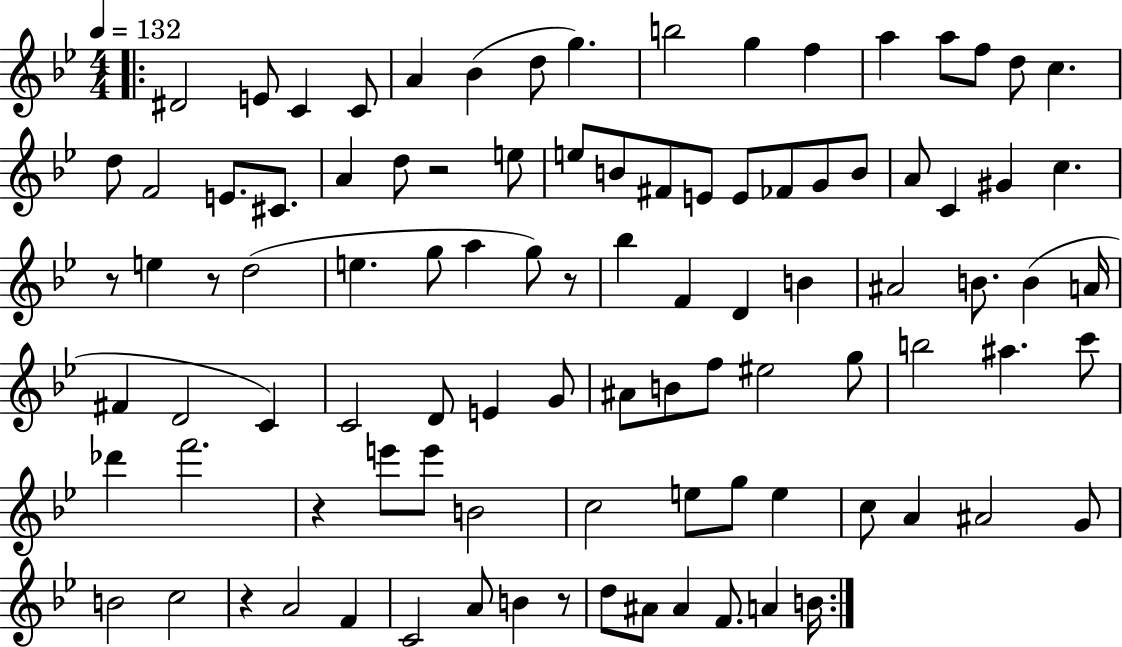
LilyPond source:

{
  \clef treble
  \numericTimeSignature
  \time 4/4
  \key bes \major
  \tempo 4 = 132
  \repeat volta 2 { \bar ".|:" dis'2 e'8 c'4 c'8 | a'4 bes'4( d''8 g''4.) | b''2 g''4 f''4 | a''4 a''8 f''8 d''8 c''4. | \break d''8 f'2 e'8. cis'8. | a'4 d''8 r2 e''8 | e''8 b'8 fis'8 e'8 e'8 fes'8 g'8 b'8 | a'8 c'4 gis'4 c''4. | \break r8 e''4 r8 d''2( | e''4. g''8 a''4 g''8) r8 | bes''4 f'4 d'4 b'4 | ais'2 b'8. b'4( a'16 | \break fis'4 d'2 c'4) | c'2 d'8 e'4 g'8 | ais'8 b'8 f''8 eis''2 g''8 | b''2 ais''4. c'''8 | \break des'''4 f'''2. | r4 e'''8 e'''8 b'2 | c''2 e''8 g''8 e''4 | c''8 a'4 ais'2 g'8 | \break b'2 c''2 | r4 a'2 f'4 | c'2 a'8 b'4 r8 | d''8 ais'8 ais'4 f'8. a'4 b'16 | \break }
}